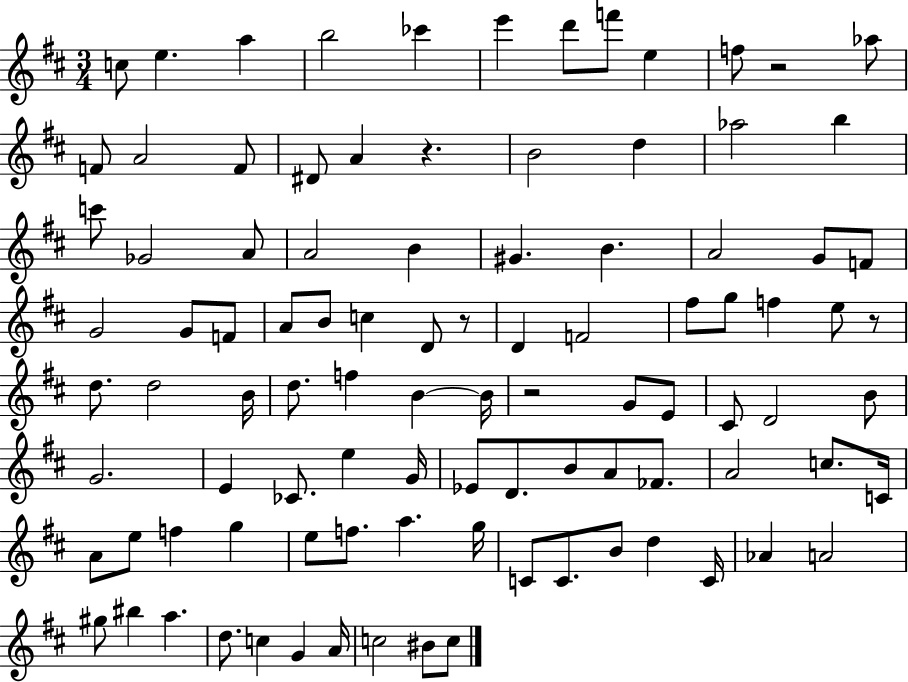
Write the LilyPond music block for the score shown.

{
  \clef treble
  \numericTimeSignature
  \time 3/4
  \key d \major
  c''8 e''4. a''4 | b''2 ces'''4 | e'''4 d'''8 f'''8 e''4 | f''8 r2 aes''8 | \break f'8 a'2 f'8 | dis'8 a'4 r4. | b'2 d''4 | aes''2 b''4 | \break c'''8 ges'2 a'8 | a'2 b'4 | gis'4. b'4. | a'2 g'8 f'8 | \break g'2 g'8 f'8 | a'8 b'8 c''4 d'8 r8 | d'4 f'2 | fis''8 g''8 f''4 e''8 r8 | \break d''8. d''2 b'16 | d''8. f''4 b'4~ b'16 | r2 g'8 e'8 | cis'8 d'2 b'8 | \break g'2. | e'4 ces'8. e''4 g'16 | ees'8 d'8. b'8 a'8 fes'8. | a'2 c''8. c'16 | \break a'8 e''8 f''4 g''4 | e''8 f''8. a''4. g''16 | c'8 c'8. b'8 d''4 c'16 | aes'4 a'2 | \break gis''8 bis''4 a''4. | d''8. c''4 g'4 a'16 | c''2 bis'8 c''8 | \bar "|."
}